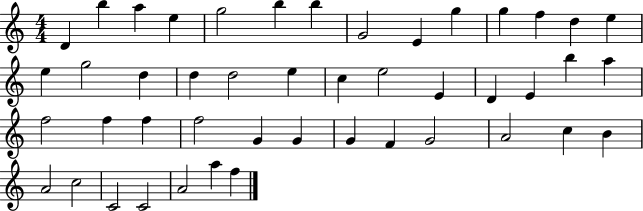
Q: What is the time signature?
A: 4/4